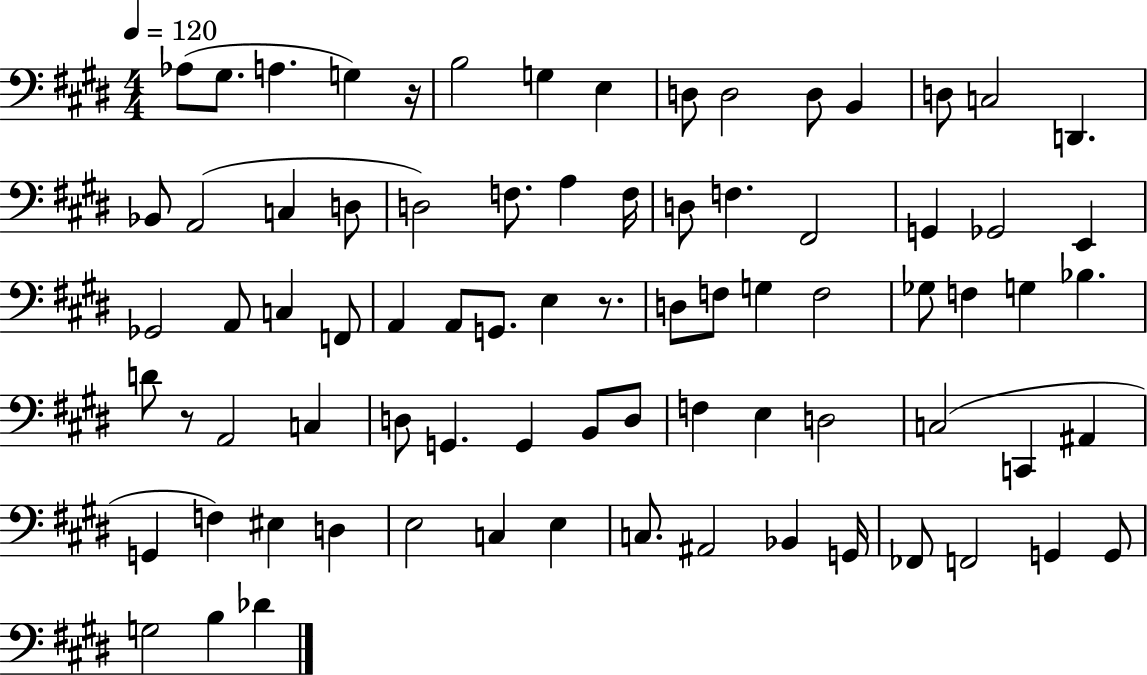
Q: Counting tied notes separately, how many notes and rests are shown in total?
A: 79